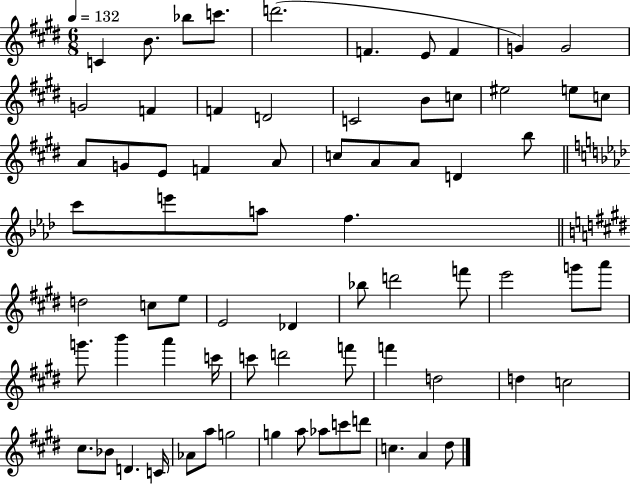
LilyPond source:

{
  \clef treble
  \numericTimeSignature
  \time 6/8
  \key e \major
  \tempo 4 = 132
  c'4 b'8. bes''8 c'''8. | d'''2.( | f'4. e'8 f'4 | g'4) g'2 | \break g'2 f'4 | f'4 d'2 | c'2 b'8 c''8 | eis''2 e''8 c''8 | \break a'8 g'8 e'8 f'4 a'8 | c''8 a'8 a'8 d'4 b''8 | \bar "||" \break \key aes \major c'''8 e'''8 a''8 f''4. | \bar "||" \break \key e \major d''2 c''8 e''8 | e'2 des'4 | bes''8 d'''2 f'''8 | e'''2 g'''8 a'''8 | \break g'''8. b'''4 a'''4 c'''16 | c'''8 d'''2 f'''8 | f'''4 d''2 | d''4 c''2 | \break cis''8. bes'8 d'4. c'16 | aes'8 a''8 g''2 | g''4 a''8 aes''8 c'''8 d'''8 | c''4. a'4 dis''8 | \break \bar "|."
}